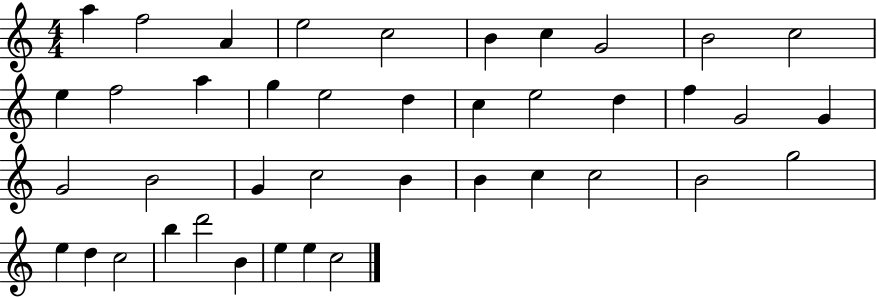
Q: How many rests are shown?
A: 0